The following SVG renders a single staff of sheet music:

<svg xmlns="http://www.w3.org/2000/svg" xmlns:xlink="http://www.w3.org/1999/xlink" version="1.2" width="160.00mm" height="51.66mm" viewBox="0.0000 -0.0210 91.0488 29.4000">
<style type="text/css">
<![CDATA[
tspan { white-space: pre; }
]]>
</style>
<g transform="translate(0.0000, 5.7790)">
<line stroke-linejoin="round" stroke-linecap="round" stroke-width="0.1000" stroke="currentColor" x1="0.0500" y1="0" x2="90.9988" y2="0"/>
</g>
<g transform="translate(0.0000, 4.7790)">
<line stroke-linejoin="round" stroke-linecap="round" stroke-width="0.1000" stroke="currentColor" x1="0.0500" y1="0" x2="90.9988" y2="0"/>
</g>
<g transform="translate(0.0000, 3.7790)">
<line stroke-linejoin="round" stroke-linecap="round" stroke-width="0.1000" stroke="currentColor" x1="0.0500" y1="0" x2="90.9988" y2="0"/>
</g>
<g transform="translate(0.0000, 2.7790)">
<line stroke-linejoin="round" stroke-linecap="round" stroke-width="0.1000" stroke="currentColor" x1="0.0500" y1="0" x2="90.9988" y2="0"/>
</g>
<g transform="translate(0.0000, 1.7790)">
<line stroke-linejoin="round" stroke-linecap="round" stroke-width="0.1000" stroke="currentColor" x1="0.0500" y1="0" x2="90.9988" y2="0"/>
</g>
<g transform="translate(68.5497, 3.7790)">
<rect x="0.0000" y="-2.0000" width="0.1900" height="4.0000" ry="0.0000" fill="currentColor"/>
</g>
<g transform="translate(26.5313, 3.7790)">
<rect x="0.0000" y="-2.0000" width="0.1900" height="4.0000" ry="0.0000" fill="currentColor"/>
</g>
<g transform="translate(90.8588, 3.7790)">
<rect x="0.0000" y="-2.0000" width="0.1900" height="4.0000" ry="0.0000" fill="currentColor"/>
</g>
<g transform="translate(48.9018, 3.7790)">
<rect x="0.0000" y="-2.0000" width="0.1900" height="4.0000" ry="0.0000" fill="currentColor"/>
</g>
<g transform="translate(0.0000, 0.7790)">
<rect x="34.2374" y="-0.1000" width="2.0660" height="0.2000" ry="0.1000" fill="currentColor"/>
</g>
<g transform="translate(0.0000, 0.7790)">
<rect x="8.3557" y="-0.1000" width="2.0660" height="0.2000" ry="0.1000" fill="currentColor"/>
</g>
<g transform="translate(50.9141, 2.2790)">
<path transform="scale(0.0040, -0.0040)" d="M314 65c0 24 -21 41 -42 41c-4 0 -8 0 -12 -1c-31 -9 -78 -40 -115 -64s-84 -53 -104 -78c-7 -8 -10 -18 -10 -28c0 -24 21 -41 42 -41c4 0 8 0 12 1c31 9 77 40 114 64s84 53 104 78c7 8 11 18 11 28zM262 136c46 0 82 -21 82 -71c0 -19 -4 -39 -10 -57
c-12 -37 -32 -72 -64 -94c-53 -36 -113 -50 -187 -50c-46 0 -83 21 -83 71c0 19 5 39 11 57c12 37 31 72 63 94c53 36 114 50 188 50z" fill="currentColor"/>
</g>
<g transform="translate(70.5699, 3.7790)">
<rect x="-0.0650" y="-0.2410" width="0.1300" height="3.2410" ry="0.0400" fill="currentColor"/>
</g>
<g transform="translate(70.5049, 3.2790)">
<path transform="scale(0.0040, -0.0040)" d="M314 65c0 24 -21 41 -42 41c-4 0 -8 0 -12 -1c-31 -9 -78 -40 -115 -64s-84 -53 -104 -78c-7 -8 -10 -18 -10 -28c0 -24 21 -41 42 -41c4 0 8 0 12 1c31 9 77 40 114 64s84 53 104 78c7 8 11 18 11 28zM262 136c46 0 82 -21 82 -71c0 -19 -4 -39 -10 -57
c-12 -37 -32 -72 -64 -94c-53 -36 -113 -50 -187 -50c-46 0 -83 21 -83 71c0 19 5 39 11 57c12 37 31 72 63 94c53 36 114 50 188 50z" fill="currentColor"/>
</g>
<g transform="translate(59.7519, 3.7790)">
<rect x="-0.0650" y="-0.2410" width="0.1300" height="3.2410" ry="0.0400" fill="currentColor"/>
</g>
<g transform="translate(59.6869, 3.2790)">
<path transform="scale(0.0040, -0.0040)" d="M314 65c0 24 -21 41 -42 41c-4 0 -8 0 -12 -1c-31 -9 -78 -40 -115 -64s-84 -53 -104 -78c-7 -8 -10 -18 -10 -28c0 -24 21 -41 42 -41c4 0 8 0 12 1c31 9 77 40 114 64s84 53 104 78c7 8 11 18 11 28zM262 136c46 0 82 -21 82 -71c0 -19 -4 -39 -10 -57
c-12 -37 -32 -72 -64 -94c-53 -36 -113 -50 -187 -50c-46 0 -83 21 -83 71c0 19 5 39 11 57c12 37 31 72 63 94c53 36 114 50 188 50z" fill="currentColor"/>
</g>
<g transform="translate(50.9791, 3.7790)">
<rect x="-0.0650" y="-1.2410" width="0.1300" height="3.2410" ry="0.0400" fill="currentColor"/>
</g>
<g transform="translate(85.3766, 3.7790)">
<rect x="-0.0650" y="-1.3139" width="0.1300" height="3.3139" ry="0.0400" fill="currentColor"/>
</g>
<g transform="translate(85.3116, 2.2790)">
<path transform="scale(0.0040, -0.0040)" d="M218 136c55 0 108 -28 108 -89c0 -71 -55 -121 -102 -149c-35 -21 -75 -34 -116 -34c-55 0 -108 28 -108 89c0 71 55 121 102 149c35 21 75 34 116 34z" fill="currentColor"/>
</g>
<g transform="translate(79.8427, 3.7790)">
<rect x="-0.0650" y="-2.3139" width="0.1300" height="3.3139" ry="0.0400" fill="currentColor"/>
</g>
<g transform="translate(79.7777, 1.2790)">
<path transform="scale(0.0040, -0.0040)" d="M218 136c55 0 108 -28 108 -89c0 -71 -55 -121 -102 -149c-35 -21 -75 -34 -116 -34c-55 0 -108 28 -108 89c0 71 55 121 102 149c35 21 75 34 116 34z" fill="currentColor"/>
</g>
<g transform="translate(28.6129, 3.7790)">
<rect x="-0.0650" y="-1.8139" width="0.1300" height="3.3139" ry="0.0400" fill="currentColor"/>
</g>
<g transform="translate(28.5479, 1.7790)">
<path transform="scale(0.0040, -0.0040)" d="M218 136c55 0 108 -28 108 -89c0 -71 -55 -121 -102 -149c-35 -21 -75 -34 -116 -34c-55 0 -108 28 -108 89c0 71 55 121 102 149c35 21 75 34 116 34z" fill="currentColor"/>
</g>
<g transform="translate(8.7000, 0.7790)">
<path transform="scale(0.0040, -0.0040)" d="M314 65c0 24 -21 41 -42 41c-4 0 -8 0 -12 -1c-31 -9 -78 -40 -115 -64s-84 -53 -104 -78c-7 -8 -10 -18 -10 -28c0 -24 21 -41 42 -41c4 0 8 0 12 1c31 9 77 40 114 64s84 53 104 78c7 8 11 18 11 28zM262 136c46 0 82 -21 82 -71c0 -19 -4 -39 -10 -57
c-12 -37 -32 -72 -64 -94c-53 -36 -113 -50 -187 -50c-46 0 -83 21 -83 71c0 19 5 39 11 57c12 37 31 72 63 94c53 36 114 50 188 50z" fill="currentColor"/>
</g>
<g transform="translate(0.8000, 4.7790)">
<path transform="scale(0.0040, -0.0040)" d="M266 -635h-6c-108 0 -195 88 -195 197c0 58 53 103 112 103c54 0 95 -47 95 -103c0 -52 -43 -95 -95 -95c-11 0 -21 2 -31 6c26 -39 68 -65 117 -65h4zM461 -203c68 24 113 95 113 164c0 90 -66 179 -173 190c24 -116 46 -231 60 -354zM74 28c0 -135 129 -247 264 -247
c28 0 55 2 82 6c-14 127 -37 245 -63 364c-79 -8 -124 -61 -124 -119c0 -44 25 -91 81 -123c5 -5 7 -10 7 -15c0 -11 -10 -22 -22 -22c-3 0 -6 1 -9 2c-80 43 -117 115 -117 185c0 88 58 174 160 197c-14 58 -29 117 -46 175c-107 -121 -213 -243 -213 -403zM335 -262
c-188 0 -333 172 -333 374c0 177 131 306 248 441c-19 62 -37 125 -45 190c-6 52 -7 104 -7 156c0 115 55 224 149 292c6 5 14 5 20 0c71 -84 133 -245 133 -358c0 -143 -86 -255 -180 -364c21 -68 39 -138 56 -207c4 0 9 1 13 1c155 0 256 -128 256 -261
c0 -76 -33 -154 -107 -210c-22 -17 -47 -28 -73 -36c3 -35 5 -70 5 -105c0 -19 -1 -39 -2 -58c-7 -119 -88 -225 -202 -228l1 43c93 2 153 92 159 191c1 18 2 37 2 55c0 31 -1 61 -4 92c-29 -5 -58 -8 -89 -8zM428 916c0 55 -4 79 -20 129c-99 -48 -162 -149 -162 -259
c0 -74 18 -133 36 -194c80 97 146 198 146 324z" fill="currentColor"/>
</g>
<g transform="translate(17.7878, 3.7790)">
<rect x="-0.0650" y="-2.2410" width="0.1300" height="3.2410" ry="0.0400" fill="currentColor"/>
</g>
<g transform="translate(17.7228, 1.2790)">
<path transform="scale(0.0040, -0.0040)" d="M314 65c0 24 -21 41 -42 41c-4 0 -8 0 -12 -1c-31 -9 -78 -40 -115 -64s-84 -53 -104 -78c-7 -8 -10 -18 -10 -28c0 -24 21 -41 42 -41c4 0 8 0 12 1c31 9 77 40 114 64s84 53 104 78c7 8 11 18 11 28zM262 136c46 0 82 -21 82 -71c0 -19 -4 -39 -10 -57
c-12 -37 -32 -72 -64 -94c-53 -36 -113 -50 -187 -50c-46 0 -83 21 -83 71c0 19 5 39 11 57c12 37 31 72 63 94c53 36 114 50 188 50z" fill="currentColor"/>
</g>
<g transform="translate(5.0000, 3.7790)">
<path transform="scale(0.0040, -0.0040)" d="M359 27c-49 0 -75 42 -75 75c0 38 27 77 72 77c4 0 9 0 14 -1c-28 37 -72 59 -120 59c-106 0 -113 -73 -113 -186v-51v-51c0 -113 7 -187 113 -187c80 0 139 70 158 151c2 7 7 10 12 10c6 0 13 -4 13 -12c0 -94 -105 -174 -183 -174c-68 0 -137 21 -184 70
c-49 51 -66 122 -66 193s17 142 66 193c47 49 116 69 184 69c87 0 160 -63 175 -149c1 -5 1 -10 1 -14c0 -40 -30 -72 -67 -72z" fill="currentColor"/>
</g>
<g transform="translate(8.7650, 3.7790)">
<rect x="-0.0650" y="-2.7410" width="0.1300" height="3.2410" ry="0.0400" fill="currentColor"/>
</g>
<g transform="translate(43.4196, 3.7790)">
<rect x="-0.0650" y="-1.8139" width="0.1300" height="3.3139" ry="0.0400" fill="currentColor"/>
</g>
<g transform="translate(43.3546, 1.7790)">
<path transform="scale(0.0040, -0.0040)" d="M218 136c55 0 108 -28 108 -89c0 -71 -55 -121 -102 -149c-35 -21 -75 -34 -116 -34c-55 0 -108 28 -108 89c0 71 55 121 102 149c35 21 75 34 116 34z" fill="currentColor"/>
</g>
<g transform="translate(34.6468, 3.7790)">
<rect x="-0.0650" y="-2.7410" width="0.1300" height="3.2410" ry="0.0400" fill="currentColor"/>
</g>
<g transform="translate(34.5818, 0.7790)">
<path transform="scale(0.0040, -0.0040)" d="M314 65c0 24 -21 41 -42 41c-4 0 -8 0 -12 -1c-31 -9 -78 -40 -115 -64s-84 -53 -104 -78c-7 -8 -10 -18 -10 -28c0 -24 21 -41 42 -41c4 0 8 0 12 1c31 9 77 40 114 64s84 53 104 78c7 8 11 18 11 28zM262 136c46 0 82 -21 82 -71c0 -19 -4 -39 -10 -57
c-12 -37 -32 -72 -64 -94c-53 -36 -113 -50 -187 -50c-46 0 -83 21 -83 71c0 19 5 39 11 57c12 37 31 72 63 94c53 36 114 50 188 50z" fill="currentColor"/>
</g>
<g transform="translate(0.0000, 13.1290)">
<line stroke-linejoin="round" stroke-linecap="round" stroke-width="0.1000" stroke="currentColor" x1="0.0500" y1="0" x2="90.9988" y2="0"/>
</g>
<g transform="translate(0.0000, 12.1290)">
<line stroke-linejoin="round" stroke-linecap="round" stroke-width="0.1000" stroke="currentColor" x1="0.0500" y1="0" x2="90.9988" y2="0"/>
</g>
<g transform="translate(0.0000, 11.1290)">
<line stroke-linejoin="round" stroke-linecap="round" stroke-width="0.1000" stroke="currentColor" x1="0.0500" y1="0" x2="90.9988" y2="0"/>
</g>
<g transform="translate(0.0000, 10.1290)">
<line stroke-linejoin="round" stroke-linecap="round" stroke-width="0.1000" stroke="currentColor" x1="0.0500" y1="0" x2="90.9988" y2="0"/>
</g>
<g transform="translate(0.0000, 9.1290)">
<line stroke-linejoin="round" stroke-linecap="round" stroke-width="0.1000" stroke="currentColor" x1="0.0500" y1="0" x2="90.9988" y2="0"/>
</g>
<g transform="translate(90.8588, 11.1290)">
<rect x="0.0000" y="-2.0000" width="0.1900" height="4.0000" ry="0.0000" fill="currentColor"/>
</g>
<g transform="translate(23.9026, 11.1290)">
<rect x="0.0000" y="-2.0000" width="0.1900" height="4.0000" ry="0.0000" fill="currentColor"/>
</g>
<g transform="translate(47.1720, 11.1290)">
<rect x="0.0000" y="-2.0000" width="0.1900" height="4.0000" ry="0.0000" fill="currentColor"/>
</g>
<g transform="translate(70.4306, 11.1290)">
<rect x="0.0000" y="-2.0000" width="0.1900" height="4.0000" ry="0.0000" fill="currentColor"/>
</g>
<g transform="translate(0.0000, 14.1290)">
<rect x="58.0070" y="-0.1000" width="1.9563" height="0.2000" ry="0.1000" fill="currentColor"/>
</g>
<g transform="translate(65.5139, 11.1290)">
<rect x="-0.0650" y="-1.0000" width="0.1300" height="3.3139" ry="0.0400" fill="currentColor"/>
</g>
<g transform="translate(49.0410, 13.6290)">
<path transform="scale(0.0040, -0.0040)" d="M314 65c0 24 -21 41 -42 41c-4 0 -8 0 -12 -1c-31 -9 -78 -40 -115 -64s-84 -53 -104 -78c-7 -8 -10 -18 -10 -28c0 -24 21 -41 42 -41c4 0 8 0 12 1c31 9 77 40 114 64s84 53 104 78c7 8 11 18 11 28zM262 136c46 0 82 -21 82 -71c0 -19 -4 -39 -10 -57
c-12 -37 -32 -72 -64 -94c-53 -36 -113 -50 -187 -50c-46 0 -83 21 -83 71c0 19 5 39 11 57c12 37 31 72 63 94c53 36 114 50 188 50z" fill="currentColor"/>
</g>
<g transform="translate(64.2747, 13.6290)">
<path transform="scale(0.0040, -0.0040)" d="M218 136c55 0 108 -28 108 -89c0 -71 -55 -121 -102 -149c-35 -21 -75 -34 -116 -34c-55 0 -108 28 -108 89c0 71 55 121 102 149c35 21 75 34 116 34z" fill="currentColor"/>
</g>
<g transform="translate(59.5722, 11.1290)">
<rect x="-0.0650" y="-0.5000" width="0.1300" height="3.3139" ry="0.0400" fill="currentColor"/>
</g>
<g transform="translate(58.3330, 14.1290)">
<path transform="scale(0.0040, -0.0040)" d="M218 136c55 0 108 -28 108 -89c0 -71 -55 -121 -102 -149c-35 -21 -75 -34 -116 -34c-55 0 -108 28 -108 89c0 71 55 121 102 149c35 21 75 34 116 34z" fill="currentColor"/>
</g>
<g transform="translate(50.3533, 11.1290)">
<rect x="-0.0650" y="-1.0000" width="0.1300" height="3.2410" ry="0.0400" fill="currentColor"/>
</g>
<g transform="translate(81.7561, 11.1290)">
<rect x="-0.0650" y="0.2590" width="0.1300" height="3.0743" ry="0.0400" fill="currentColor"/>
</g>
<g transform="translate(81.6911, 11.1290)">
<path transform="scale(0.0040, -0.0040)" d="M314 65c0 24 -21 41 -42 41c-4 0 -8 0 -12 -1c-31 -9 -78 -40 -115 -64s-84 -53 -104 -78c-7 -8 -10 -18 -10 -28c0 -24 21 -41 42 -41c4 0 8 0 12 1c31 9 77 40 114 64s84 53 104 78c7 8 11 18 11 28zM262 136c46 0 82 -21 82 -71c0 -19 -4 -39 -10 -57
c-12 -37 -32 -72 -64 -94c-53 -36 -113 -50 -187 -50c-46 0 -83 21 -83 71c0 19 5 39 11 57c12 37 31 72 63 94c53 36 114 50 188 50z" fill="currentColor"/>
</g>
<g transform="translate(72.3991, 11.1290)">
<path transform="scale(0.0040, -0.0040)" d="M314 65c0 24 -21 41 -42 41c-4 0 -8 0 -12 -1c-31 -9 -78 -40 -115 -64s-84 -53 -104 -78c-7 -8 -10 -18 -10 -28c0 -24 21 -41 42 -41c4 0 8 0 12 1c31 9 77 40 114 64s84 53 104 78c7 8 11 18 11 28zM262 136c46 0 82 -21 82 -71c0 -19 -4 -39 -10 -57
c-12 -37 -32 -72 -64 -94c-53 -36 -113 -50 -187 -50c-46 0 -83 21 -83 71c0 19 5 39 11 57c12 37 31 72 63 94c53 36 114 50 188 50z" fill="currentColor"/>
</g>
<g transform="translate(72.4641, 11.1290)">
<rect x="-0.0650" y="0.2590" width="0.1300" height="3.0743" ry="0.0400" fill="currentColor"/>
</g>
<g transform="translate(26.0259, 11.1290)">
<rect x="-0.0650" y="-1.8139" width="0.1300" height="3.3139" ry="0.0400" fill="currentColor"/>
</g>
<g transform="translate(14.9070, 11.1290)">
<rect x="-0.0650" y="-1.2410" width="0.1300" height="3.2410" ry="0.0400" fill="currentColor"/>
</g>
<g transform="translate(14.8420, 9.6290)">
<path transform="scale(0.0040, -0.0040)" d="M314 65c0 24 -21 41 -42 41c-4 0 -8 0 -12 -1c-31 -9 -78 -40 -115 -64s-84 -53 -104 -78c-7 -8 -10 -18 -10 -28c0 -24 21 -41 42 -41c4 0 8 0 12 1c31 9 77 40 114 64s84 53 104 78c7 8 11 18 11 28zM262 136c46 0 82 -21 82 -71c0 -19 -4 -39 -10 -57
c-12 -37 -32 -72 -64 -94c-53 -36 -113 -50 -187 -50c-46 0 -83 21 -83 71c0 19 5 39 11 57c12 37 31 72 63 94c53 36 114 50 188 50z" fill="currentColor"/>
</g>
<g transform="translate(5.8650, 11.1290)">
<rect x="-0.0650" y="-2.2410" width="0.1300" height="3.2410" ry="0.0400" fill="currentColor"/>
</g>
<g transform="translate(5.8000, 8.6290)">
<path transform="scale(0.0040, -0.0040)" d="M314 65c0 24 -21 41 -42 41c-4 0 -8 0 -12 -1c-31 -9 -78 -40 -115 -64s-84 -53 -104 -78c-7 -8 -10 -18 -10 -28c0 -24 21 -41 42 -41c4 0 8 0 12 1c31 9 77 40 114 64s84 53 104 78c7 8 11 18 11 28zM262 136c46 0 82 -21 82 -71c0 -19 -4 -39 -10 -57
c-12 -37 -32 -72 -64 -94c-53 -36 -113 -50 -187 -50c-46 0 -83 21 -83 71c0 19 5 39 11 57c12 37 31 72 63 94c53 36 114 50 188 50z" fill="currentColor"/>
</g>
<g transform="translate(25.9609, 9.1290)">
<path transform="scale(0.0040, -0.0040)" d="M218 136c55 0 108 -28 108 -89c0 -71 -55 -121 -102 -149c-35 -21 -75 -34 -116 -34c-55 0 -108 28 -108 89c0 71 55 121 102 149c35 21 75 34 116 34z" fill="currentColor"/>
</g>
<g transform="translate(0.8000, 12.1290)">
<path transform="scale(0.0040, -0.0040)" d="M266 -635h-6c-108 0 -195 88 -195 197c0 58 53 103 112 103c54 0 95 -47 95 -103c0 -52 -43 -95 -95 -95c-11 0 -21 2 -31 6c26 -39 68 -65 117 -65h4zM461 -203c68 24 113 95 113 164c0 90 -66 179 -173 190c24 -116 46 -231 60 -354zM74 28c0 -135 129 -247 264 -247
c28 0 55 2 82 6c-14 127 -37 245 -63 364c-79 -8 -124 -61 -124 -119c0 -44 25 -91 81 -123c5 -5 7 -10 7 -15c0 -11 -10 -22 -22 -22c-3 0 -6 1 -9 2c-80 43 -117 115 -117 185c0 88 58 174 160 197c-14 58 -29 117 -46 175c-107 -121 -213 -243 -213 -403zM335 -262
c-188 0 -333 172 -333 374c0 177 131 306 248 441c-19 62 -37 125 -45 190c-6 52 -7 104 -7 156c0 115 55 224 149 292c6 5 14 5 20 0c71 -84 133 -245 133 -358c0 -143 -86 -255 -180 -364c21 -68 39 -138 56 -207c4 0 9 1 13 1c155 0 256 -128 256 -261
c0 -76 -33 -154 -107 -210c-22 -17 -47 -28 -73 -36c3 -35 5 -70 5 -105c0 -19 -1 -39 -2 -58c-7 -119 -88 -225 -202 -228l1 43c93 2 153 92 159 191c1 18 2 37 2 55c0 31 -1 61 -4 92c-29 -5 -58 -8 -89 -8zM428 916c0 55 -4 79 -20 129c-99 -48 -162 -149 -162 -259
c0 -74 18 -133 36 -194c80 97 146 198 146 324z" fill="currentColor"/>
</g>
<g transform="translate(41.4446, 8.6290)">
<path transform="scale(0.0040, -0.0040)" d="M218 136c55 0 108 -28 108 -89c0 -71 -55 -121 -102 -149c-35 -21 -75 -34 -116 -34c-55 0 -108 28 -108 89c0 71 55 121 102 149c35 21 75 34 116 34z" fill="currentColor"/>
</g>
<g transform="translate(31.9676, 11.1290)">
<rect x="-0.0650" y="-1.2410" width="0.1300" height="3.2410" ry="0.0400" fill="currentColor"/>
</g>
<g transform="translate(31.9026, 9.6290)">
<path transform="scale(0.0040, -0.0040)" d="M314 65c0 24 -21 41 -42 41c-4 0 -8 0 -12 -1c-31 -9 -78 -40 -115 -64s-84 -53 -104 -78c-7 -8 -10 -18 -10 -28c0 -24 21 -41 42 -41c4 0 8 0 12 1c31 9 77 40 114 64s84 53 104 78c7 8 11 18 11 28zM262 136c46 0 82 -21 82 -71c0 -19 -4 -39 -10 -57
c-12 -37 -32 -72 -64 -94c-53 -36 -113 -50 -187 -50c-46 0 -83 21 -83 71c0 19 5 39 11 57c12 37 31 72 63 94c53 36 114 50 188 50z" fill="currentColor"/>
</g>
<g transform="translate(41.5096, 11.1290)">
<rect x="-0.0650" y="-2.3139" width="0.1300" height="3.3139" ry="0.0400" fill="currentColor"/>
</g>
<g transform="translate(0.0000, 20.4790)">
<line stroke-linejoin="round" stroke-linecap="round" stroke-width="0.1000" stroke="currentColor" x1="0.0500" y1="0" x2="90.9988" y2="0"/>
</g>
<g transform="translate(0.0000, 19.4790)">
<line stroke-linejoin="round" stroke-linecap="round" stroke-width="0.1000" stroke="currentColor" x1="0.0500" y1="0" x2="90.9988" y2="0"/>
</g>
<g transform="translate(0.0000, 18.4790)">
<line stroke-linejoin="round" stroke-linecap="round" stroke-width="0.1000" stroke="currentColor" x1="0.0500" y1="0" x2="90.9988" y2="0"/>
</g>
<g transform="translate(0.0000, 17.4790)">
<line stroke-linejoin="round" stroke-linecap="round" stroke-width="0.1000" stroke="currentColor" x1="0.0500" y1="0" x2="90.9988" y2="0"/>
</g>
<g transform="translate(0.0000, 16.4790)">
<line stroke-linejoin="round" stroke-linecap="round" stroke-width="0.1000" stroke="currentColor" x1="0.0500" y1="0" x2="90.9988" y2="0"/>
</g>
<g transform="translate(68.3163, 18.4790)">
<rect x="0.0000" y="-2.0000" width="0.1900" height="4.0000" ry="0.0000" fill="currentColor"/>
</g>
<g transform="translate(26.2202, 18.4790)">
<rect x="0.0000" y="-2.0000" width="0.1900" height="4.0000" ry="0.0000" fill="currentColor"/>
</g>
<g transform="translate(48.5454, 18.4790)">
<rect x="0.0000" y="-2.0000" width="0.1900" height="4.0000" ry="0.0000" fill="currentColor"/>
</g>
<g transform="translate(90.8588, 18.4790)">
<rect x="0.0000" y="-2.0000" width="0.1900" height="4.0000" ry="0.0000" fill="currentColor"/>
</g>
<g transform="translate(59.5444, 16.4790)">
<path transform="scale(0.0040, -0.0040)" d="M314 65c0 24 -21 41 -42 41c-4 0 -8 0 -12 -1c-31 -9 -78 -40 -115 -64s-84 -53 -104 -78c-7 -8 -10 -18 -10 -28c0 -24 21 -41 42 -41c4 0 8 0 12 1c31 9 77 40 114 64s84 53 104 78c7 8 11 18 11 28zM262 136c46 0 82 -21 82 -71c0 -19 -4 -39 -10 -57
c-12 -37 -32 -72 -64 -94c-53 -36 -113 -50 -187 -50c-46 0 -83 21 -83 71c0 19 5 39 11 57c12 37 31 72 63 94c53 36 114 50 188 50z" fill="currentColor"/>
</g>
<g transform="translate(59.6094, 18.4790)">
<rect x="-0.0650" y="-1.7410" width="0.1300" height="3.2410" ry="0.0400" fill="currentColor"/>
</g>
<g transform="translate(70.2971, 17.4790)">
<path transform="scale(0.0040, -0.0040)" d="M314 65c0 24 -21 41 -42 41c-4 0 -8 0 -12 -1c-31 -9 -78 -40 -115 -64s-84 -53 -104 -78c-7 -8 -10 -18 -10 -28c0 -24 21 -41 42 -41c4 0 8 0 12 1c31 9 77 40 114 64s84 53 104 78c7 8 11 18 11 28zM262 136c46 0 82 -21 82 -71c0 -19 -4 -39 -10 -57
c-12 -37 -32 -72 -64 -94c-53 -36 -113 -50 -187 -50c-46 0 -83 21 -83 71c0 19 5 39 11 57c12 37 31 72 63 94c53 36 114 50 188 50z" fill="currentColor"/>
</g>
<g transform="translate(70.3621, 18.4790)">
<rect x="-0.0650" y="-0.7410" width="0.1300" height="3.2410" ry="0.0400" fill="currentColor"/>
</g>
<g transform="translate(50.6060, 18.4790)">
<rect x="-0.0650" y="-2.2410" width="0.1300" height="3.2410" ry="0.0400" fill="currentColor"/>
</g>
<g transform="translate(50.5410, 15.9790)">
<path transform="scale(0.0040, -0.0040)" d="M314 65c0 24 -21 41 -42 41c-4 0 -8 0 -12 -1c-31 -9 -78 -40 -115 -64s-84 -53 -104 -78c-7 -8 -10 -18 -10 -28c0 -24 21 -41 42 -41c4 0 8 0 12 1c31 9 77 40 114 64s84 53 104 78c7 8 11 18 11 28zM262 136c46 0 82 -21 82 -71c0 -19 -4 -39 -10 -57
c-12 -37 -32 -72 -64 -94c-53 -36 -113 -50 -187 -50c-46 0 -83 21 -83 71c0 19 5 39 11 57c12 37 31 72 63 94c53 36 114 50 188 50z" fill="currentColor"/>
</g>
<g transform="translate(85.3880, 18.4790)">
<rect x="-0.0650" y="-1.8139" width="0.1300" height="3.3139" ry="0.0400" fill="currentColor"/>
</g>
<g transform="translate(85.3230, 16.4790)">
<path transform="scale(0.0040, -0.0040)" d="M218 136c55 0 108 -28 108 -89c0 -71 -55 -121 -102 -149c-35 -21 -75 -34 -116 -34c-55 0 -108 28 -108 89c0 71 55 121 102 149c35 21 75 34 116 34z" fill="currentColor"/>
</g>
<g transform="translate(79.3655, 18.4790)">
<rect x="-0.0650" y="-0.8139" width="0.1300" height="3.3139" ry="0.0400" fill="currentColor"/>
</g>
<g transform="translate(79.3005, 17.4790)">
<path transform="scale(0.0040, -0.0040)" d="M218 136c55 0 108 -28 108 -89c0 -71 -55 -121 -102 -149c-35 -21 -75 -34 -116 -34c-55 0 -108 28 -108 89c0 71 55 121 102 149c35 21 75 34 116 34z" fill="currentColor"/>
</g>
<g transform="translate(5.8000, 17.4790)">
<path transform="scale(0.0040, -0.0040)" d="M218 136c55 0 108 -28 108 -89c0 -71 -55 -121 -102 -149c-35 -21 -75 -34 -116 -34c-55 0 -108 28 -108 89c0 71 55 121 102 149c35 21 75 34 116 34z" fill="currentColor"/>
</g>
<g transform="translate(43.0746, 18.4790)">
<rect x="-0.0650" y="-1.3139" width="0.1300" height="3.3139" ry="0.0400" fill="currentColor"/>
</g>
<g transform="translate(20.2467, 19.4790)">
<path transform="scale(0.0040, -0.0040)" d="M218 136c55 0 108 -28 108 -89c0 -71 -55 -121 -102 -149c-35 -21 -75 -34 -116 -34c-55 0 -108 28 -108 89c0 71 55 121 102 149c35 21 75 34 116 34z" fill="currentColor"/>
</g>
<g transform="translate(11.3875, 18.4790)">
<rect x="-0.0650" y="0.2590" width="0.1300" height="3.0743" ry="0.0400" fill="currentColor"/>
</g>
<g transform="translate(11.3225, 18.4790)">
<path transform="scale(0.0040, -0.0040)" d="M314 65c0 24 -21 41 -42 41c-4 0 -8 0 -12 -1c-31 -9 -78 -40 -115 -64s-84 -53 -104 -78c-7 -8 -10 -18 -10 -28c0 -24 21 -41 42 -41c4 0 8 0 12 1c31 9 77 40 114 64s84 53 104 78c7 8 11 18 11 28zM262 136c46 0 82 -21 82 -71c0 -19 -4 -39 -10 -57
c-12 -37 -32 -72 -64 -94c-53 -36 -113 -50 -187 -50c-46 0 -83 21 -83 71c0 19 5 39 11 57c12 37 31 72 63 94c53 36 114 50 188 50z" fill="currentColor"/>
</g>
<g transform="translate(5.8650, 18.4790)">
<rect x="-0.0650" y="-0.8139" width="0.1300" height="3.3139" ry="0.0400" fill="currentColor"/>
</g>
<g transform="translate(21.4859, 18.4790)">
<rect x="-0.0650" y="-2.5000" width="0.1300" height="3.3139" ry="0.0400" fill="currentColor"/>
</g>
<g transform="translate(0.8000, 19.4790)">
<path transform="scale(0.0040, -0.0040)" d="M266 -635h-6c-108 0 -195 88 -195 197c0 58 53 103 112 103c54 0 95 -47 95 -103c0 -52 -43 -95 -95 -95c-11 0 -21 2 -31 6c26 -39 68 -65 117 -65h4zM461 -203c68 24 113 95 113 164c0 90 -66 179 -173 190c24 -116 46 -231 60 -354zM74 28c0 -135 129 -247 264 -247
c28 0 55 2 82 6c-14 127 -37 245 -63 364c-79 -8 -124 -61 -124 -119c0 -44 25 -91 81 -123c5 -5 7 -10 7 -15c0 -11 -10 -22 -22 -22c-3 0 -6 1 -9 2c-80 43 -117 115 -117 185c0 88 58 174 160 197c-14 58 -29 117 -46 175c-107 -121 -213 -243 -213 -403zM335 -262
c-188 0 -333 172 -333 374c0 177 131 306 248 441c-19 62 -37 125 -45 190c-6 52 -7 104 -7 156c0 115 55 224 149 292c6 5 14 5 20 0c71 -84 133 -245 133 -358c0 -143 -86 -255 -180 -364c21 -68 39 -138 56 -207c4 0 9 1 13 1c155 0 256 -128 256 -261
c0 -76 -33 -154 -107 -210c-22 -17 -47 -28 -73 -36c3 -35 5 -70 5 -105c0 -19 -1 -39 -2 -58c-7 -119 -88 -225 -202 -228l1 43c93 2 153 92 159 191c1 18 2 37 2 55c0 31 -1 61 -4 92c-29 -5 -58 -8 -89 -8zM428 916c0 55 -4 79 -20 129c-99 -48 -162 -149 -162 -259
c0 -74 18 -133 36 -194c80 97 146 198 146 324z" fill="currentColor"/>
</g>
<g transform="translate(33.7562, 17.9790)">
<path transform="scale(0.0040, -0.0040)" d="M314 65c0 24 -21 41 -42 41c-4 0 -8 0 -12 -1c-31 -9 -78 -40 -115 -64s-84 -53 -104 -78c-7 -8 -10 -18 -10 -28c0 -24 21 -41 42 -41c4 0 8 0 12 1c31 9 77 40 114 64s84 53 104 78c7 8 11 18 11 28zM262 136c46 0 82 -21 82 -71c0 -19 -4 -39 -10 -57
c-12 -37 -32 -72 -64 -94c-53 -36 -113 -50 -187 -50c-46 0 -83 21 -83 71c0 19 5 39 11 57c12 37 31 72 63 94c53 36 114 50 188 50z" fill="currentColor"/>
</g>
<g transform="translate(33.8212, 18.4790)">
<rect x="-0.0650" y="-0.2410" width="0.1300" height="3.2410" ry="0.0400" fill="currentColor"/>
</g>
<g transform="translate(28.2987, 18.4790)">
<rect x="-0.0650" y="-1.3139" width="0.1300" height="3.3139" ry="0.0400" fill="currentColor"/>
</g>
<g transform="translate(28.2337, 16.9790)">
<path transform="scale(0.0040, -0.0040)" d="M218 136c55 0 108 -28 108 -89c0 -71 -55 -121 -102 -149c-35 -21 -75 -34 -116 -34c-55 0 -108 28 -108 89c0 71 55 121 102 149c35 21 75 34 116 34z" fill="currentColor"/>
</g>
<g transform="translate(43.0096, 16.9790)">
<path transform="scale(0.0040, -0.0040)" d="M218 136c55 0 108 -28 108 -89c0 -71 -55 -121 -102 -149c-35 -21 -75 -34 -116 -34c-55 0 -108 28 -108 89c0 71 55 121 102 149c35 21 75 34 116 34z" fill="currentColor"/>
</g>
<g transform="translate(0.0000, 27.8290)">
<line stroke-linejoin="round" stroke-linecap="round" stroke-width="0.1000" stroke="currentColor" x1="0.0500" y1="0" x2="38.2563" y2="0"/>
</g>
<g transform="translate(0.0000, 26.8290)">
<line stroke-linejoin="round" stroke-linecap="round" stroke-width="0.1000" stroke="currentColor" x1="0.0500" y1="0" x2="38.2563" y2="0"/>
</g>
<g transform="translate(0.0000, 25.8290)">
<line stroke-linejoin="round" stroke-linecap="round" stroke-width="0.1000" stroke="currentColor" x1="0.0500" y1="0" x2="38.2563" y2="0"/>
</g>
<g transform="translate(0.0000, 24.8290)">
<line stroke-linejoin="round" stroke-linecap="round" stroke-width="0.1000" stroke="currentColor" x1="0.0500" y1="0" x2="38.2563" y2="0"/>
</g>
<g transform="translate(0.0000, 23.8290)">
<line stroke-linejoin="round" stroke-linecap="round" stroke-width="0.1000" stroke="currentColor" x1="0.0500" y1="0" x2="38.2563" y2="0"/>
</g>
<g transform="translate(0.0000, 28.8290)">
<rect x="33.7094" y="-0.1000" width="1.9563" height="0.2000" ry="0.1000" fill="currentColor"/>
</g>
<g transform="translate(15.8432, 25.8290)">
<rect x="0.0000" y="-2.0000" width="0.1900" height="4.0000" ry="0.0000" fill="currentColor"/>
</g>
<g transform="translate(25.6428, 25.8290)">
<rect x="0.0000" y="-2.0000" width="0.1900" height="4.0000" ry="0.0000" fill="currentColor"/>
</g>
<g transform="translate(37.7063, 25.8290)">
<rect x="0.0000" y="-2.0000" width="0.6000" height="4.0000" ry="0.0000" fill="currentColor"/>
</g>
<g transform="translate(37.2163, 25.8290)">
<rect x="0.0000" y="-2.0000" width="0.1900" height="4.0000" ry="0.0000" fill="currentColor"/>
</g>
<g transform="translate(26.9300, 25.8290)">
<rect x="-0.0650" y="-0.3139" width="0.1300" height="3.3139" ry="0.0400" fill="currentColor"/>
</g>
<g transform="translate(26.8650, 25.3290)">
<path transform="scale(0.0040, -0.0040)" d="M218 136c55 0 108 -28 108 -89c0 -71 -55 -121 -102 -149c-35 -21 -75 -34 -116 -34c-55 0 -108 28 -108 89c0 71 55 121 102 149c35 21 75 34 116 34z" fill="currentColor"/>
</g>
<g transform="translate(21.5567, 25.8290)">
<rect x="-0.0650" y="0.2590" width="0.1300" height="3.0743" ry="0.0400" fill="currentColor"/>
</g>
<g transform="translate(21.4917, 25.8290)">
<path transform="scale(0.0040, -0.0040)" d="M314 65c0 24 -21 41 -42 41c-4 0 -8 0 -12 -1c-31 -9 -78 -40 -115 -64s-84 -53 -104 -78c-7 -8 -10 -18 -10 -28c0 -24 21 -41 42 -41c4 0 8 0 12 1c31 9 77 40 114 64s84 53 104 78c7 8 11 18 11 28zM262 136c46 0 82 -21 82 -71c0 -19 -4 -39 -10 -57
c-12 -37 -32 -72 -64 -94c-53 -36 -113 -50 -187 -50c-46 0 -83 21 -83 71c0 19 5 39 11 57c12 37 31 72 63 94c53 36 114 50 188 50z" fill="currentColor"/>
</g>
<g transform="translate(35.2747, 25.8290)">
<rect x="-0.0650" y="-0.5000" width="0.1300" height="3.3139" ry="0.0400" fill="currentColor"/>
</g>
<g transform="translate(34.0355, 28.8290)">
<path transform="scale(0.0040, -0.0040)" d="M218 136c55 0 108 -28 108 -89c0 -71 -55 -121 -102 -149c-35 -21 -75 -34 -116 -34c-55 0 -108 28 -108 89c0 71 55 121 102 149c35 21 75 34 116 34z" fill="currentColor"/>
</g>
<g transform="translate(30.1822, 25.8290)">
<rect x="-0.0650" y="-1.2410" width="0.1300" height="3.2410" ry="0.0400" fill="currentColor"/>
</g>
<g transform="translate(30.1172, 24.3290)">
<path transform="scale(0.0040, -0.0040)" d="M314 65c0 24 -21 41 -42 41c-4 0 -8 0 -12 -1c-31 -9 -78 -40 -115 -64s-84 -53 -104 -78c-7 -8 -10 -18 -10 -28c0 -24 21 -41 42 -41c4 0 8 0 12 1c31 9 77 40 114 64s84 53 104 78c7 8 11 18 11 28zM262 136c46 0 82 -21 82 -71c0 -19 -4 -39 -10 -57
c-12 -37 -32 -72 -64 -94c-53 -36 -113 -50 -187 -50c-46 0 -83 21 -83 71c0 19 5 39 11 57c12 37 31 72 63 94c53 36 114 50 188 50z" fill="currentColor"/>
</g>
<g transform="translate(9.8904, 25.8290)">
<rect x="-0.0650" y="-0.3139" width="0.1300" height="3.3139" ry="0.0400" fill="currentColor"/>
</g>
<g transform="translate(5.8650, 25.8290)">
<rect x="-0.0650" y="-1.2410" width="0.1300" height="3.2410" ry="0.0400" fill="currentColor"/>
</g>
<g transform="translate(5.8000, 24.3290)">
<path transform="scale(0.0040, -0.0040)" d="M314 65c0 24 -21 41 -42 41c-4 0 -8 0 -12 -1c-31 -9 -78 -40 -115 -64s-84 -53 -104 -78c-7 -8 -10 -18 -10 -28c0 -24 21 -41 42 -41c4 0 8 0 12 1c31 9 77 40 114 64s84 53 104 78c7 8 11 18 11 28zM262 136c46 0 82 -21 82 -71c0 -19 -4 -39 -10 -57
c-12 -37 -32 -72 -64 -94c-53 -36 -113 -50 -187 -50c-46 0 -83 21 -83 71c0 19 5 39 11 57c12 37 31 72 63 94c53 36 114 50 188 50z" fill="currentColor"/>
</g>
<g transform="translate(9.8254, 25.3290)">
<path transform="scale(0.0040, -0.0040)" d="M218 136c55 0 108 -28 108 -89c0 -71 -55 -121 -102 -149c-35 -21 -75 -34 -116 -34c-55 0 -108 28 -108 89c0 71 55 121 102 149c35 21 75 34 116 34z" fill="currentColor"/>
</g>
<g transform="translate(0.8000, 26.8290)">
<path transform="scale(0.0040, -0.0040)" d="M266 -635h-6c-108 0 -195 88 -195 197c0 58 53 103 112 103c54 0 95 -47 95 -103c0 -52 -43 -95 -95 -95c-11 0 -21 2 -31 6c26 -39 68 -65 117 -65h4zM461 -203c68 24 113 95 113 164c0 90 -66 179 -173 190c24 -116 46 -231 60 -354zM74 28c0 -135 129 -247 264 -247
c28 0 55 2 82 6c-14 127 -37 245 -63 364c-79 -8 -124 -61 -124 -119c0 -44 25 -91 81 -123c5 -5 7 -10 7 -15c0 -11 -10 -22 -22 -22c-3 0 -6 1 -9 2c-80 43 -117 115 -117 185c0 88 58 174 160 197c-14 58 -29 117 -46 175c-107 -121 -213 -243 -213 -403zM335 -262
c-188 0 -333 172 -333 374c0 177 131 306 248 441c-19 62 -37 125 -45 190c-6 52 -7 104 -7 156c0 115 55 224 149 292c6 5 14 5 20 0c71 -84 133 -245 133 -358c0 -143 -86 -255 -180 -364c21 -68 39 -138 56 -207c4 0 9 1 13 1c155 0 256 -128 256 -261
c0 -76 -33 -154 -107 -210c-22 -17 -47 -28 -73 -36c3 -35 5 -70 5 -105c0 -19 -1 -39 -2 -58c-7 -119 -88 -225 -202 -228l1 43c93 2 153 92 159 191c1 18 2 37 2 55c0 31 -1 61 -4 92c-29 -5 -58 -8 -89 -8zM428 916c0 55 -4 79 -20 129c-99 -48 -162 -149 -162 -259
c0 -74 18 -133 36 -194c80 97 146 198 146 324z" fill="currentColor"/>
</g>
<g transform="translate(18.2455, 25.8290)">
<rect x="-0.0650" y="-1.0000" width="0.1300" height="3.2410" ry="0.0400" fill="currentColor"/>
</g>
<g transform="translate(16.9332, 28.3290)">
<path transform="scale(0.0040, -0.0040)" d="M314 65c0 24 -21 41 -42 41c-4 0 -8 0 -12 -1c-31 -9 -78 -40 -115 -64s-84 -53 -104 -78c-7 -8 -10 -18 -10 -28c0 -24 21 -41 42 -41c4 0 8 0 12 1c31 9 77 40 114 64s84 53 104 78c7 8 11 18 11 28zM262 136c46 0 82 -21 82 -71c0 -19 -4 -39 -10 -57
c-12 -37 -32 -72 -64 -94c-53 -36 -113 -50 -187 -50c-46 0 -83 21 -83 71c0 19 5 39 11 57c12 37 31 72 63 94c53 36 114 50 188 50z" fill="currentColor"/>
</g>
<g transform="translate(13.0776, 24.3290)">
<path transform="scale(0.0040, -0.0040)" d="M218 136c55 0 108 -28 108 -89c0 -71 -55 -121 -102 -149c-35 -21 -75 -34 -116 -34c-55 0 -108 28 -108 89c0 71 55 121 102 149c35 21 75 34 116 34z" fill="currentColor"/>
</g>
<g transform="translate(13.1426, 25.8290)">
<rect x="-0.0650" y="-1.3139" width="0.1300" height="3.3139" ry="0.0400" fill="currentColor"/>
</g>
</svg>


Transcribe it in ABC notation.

X:1
T:
M:C
L:1/8
K:C
a4 g4 | f2 a4 f2 | e4 c4 | c4 g2 e2 |
g4 e4 | f2 e4 g2 | D4 C2 D2 | B4 B4 |
d2 B4 G2 | e2 c4 e2 | g4 f4 | d4 d2 f2 |
e4 c2 e2 | D4 B4 | c2 e4 C2 |]